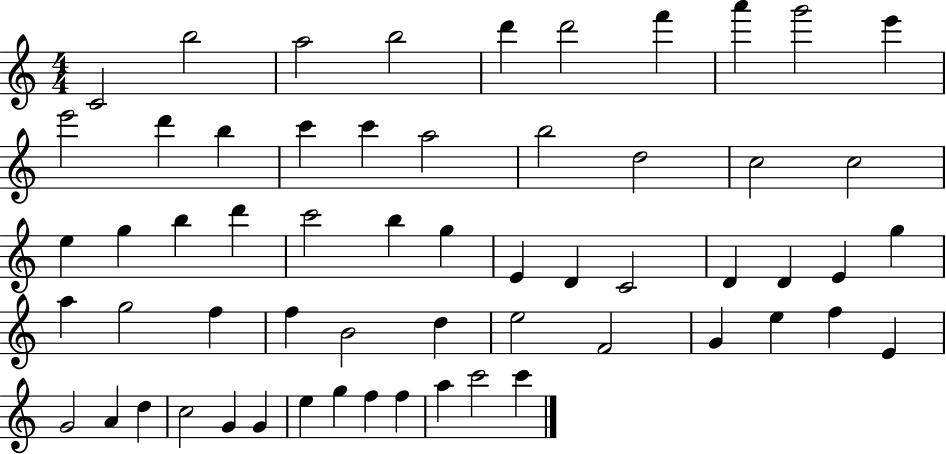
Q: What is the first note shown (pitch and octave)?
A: C4